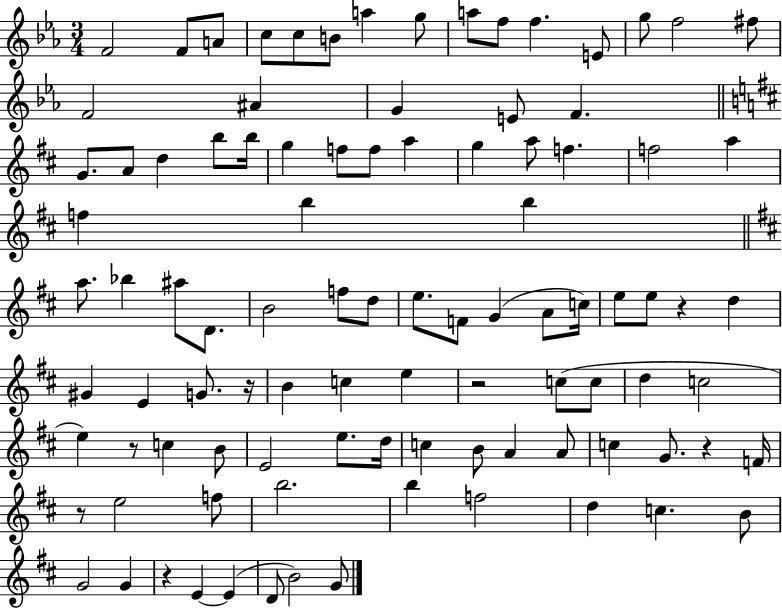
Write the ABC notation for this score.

X:1
T:
M:3/4
L:1/8
K:Eb
F4 F =A | c c =B =a2 g | =a f f3 =E | g f4 ^f |
F4 ^A2 | G2 =E F3 ||
K:D
G3/2 A d2 b b/2 | g2 =f =f a2 | g2 a =f3 | =f4 a2 |
=f2 b2 b2 ||
K:D
a3/2 _b2 ^a D3/2 | B4 =f d | e3/2 =F (G2 A =c/2) | e e z2 d2 |
^G2 E2 =G3/2 z/2 | B2 =c2 e2 | z4 (=c =c | d2 =c4 |
e2) z =c2 B | E4 e3/2 d/2 | =c2 B A2 A | =c2 G3/2 z2 =F/2 |
z e4 =f | b6 | b2 =f4 | d2 =c3 B |
G4 G2 | z2 E2- (E2 | D B4) G |]